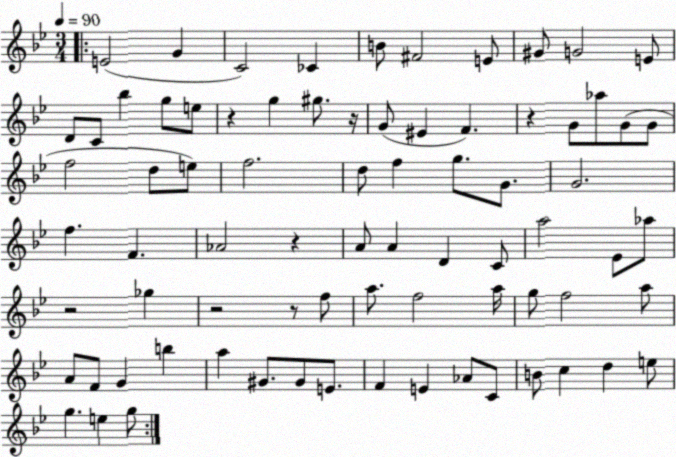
X:1
T:
M:3/4
L:1/8
Q:1/4=90
K:Bb
|: (=E4 G2 | C4) _C2 | =B ^F4 =E | ^G =G4 =E |
D C b2 g =e | z2 g2 ^g3/2 z/2 | (G ^E2 F3) | z2 G _a (G G |
f4 d =e) | f6 | d f2 g3/2 G3/2 | G6 |
f3 F3 | _A4 z2 | A A2 D2 C | a4 E _a |
z4 _g2 | z4 z f | a3/2 f4 a/2 | g f4 a |
A F G2 =b2 | a2 ^G3/2 ^G =E3/2 | F2 =E2 _A C | =B c2 d2 =e |
g3 =e2 g :|